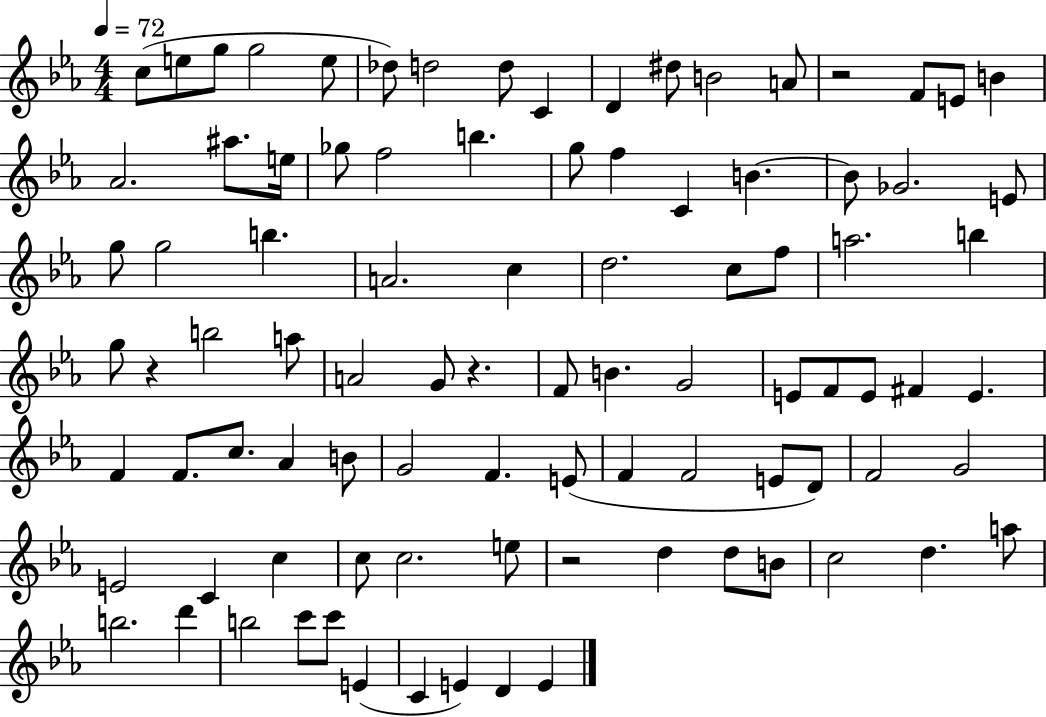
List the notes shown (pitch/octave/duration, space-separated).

C5/e E5/e G5/e G5/h E5/e Db5/e D5/h D5/e C4/q D4/q D#5/e B4/h A4/e R/h F4/e E4/e B4/q Ab4/h. A#5/e. E5/s Gb5/e F5/h B5/q. G5/e F5/q C4/q B4/q. B4/e Gb4/h. E4/e G5/e G5/h B5/q. A4/h. C5/q D5/h. C5/e F5/e A5/h. B5/q G5/e R/q B5/h A5/e A4/h G4/e R/q. F4/e B4/q. G4/h E4/e F4/e E4/e F#4/q E4/q. F4/q F4/e. C5/e. Ab4/q B4/e G4/h F4/q. E4/e F4/q F4/h E4/e D4/e F4/h G4/h E4/h C4/q C5/q C5/e C5/h. E5/e R/h D5/q D5/e B4/e C5/h D5/q. A5/e B5/h. D6/q B5/h C6/e C6/e E4/q C4/q E4/q D4/q E4/q